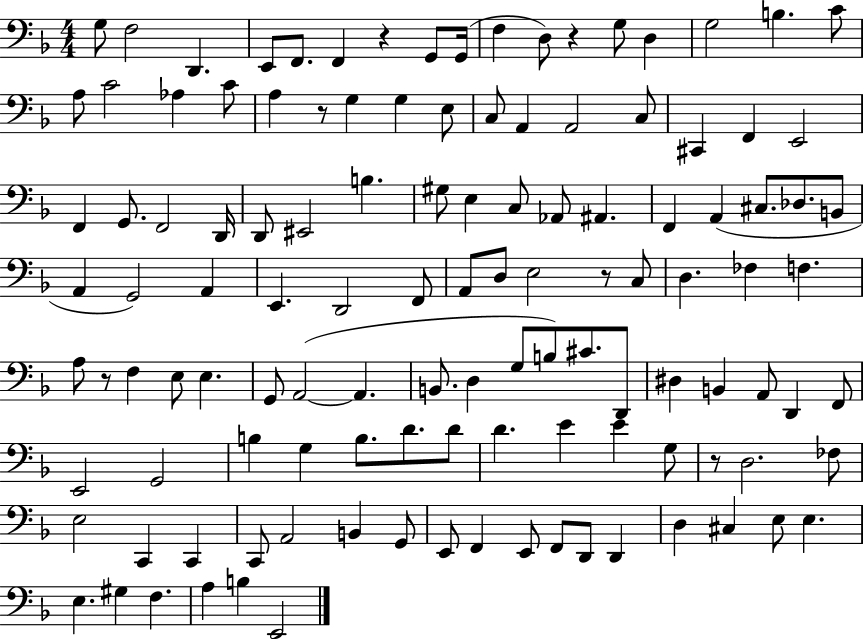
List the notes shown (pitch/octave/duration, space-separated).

G3/e F3/h D2/q. E2/e F2/e. F2/q R/q G2/e G2/s F3/q D3/e R/q G3/e D3/q G3/h B3/q. C4/e A3/e C4/h Ab3/q C4/e A3/q R/e G3/q G3/q E3/e C3/e A2/q A2/h C3/e C#2/q F2/q E2/h F2/q G2/e. F2/h D2/s D2/e E#2/h B3/q. G#3/e E3/q C3/e Ab2/e A#2/q. F2/q A2/q C#3/e. Db3/e. B2/e A2/q G2/h A2/q E2/q. D2/h F2/e A2/e D3/e E3/h R/e C3/e D3/q. Fb3/q F3/q. A3/e R/e F3/q E3/e E3/q. G2/e A2/h A2/q. B2/e. D3/q G3/e B3/e C#4/e. D2/e D#3/q B2/q A2/e D2/q F2/e E2/h G2/h B3/q G3/q B3/e. D4/e. D4/e D4/q. E4/q E4/q G3/e R/e D3/h. Fb3/e E3/h C2/q C2/q C2/e A2/h B2/q G2/e E2/e F2/q E2/e F2/e D2/e D2/q D3/q C#3/q E3/e E3/q. E3/q. G#3/q F3/q. A3/q B3/q E2/h